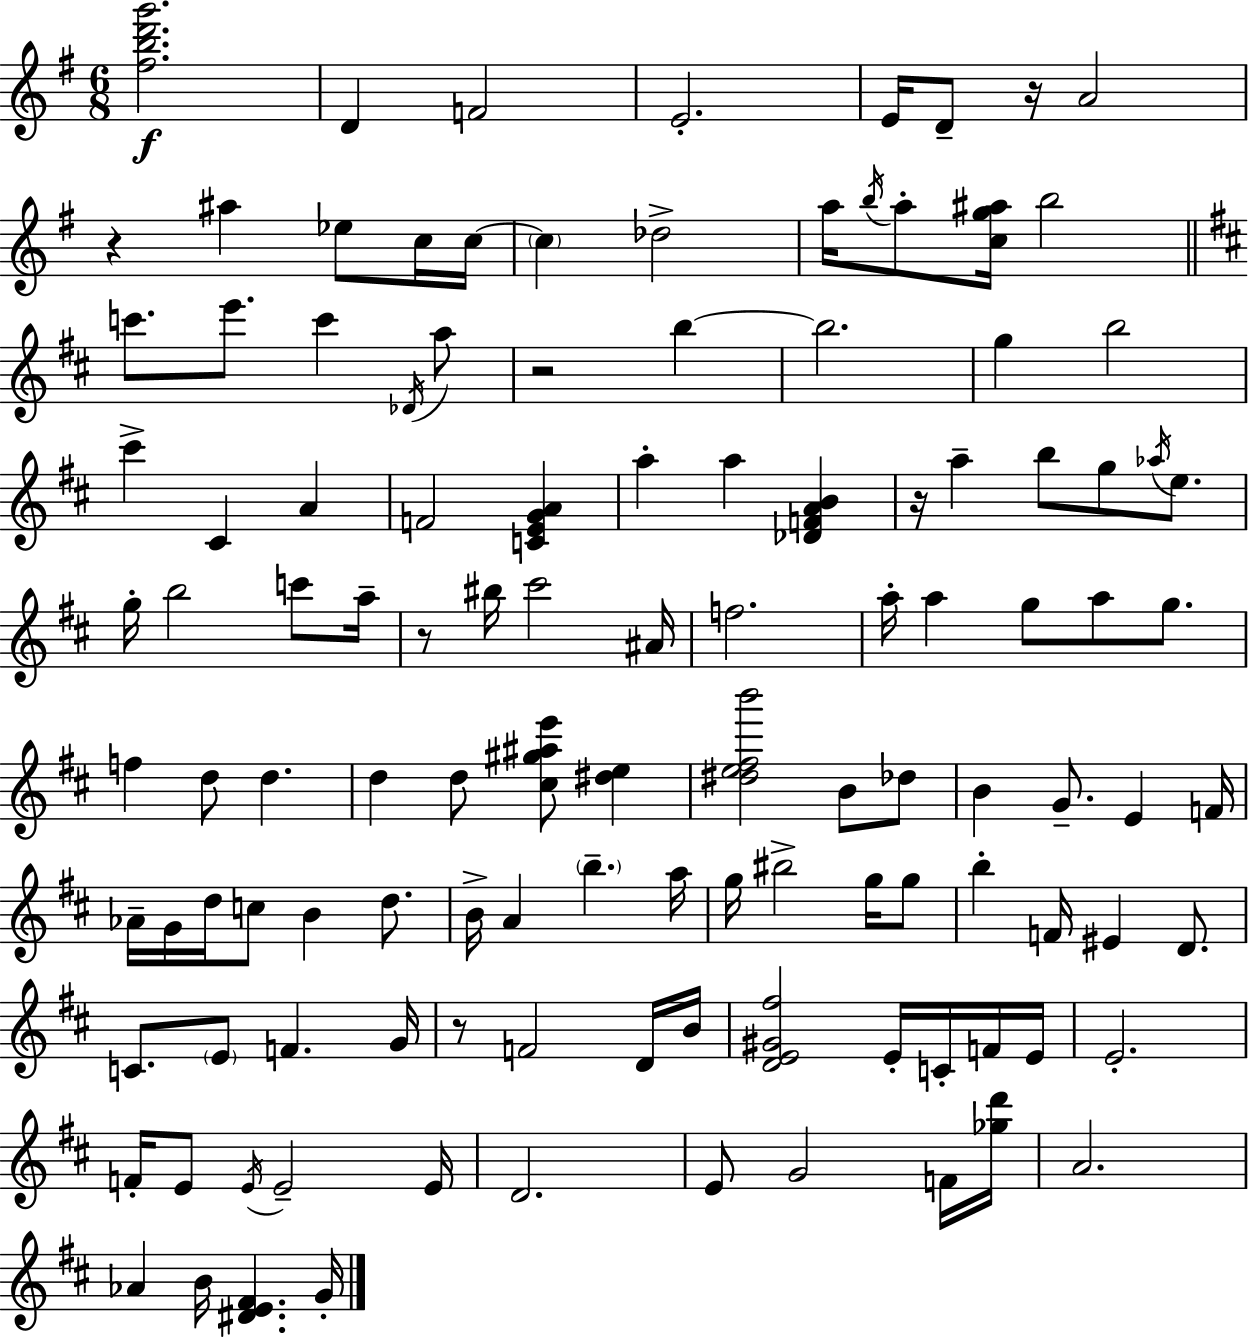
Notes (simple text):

[F#5,B5,D6,G6]/h. D4/q F4/h E4/h. E4/s D4/e R/s A4/h R/q A#5/q Eb5/e C5/s C5/s C5/q Db5/h A5/s {B5/s} A5/e [C5,G5,A#5]/s B5/h C6/e. E6/e. C6/q {Db4/s} A5/e R/h B5/q B5/h. G5/q B5/h C#6/q C#4/q A4/q F4/h [C4,E4,G4,A4]/q A5/q A5/q [Db4,F4,A4,B4]/q R/s A5/q B5/e G5/e {Ab5/s} E5/e. G5/s B5/h C6/e A5/s R/e B#5/s C#6/h A#4/s F5/h. A5/s A5/q G5/e A5/e G5/e. F5/q D5/e D5/q. D5/q D5/e [C#5,G#5,A#5,E6]/e [D#5,E5]/q [D#5,E5,F#5,B6]/h B4/e Db5/e B4/q G4/e. E4/q F4/s Ab4/s G4/s D5/s C5/e B4/q D5/e. B4/s A4/q B5/q. A5/s G5/s B#5/h G5/s G5/e B5/q F4/s E#4/q D4/e. C4/e. E4/e F4/q. G4/s R/e F4/h D4/s B4/s [D4,E4,G#4,F#5]/h E4/s C4/s F4/s E4/s E4/h. F4/s E4/e {E4/s} E4/h E4/s D4/h. E4/e G4/h F4/s [Gb5,D6]/s A4/h. Ab4/q B4/s [D#4,E4,F#4]/q. G4/s